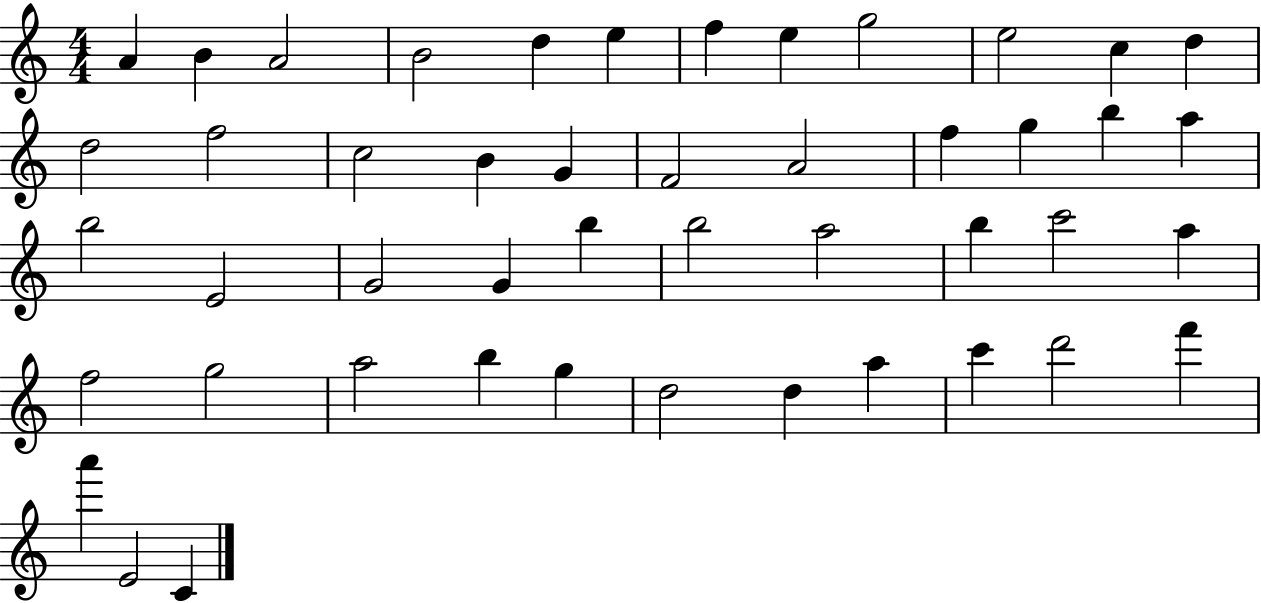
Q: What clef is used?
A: treble